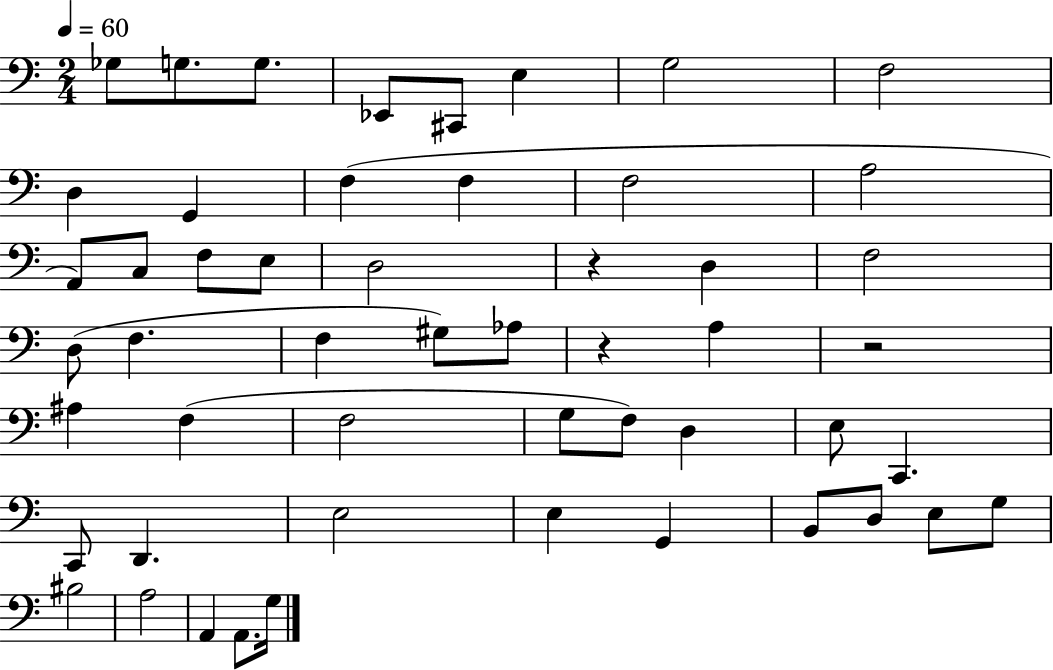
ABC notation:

X:1
T:
M:2/4
L:1/8
Q:1/4=60
K:C clef=bass
_G, =G,3/2 =G,3/2 | _E,, ^C,, =E,2 | G,4 | F,4 |
D,2 G,,2 | (F,2 F,2 | F,4 | A,4 |
A,,) C, F, E, | D,4 | z2 D,2 | F,4 |
(D, F,3 | F,2 ^G,) _A, | z2 A,2 | z4 |
^A,2 (F,2 | F,4 | G, F,) D,2 | E, C,,3 |
C,, D,,3 | E,4 | E,2 G,,2 | B,, D, E, G, |
^B,4 | A,4 | A,,2 A,,3/2 G,/2 |]